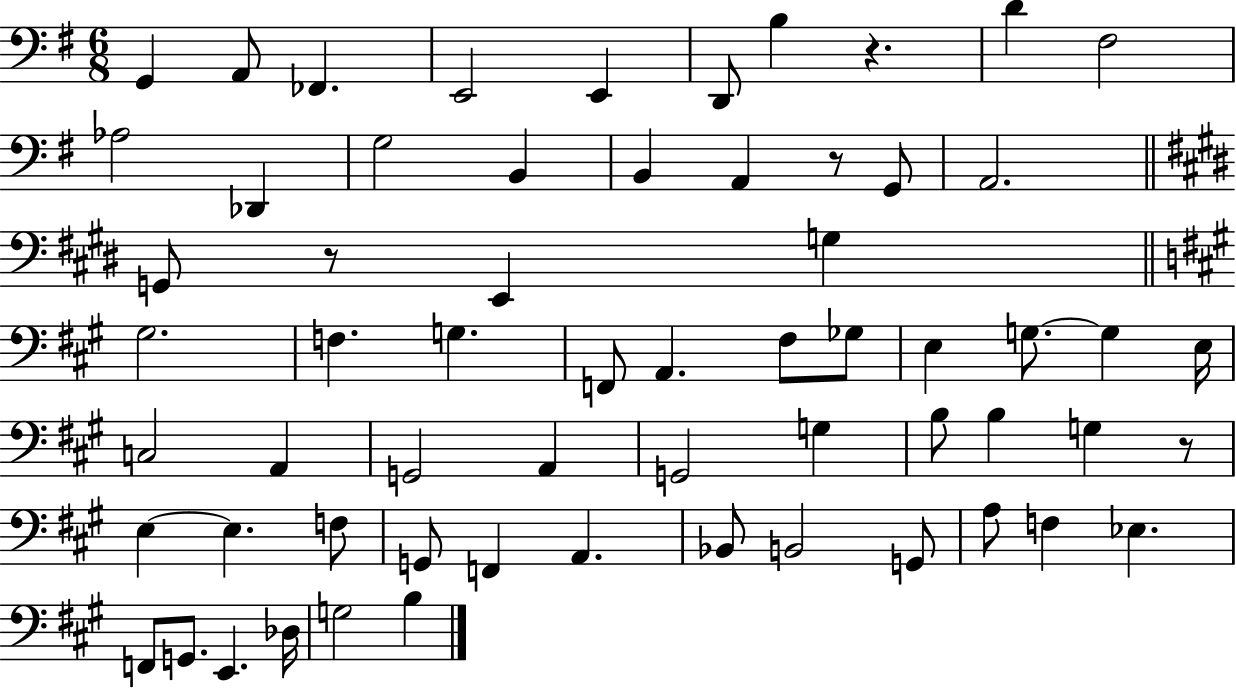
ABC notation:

X:1
T:
M:6/8
L:1/8
K:G clef=bass
G,,2 A,, _F,,3 | E,,4 E,,2 | D,, B,2 z3 | D2 F,4 |
_A,4 _D,,2 | G,4 B,,2 | B,,2 A,,2 z G,, | A,,6 ||
K:E clef=bass
=G,, z E,,2 =G,2 ||
K:A clef=bass
G,6 | =F,3 =G,3 | =F,, A,,3 ^F, _G, | E,2 =G,3/2- =G,2 E,/2 |
=C,4 A,,2 | =G,,4 A,,2 | =G,,4 =G,2 | B, B,2 =G,2 z |
E,2- E,3 =F, | =G,, =F,,2 A,,3 | _B,, =B,,4 =G,, | A, =F,2 _E,3 |
=F,, =G,,3/2 E,,3 _D,/2 | =G,4 B,2 |]